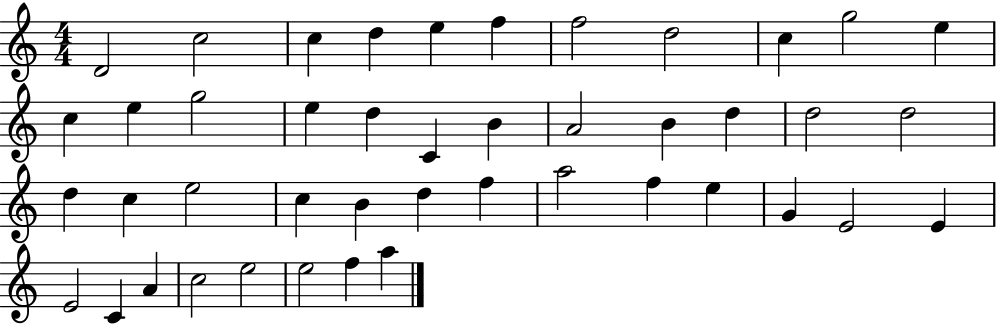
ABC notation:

X:1
T:
M:4/4
L:1/8
K:C
D4 c4 | c2 d2 e2 f2 | f4 d4 | c2 g4 e2 |
c2 e2 g4 | e2 d2 C2 B2 | A4 B2 d2 | d4 d4 |
d2 c2 e4 | c2 B2 d2 f2 | a4 f2 e2 | G2 E4 E2 |
E4 C2 A2 | c4 e4 | e4 f2 a2 |]